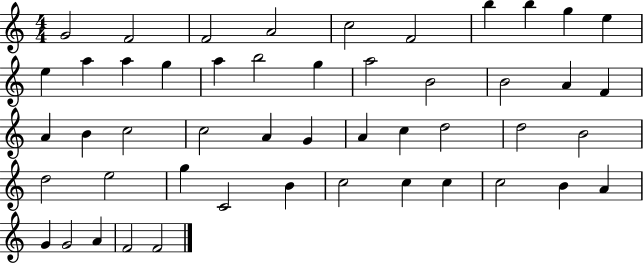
X:1
T:
M:4/4
L:1/8
K:C
G4 F4 | F4 A4 | c4 F4 | b2 b2 g2 e2 |
e2 a2 a2 g2 | a2 b4 g2 | a4 B4 | B4 A2 F2 |
A2 B2 c4 | c4 A2 G2 | A2 c2 d4 | d4 B4 |
d4 e4 | g2 C4 B2 | c4 c2 c2 | c4 B2 A2 |
G2 G4 A2 | F4 F4 |]